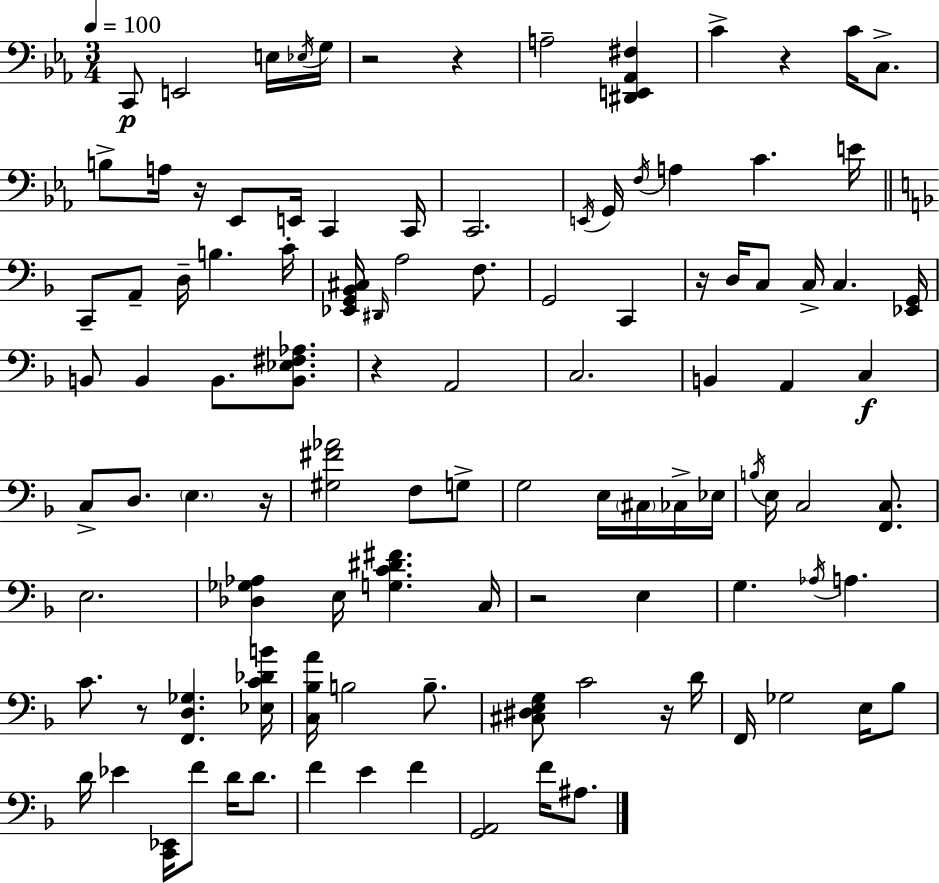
{
  \clef bass
  \numericTimeSignature
  \time 3/4
  \key ees \major
  \tempo 4 = 100
  c,8\p e,2 e16 \acciaccatura { ees16 } g16 | r2 r4 | a2-- <dis, e, aes, fis>4 | c'4-> r4 c'16 c8.-> | \break b8-> a16 r16 ees,8 e,16 c,4 c,16 | c,2. | \acciaccatura { e,16 } g,16 \acciaccatura { f16 } a4 c'4. e'16 | \bar "||" \break \key f \major c,8-- a,8-- d16-- b4. c'16-. | <ees, g, bes, cis>16 \grace { dis,16 } a2 f8. | g,2 c,4 | r16 d16 c8 c16-> c4. <ees, g,>16 | \break b,8 b,4 b,8. <b, ees fis aes>8. | r4 a,2 | c2. | b,4 a,4 c4\f | \break c8-> d8. \parenthesize e4. r16 | <gis fis' aes'>2 f8 g8-> | g2 e16 \parenthesize cis16 ces16-> ees16 | \acciaccatura { b16 } e16 c2 <f, c>8. | \break e2. | <des ges aes>4 e16 <g c' dis' fis'>4. c16 | r2 e4 | g4. \acciaccatura { aes16 } a4. | \break c'8. r8 <f, d ges>4. <ees c' des' b'>16 | <c bes a'>16 b2 b8.-- | <cis dis e g>8 c'2 r16 d'16 | f,16 ges2 e16 bes8 | \break d'16 ees'4 <c, ees,>16 f'8 d'16 d'8. | f'4 e'4 f'4 | <g, a,>2 f'16 ais8. | \bar "|."
}